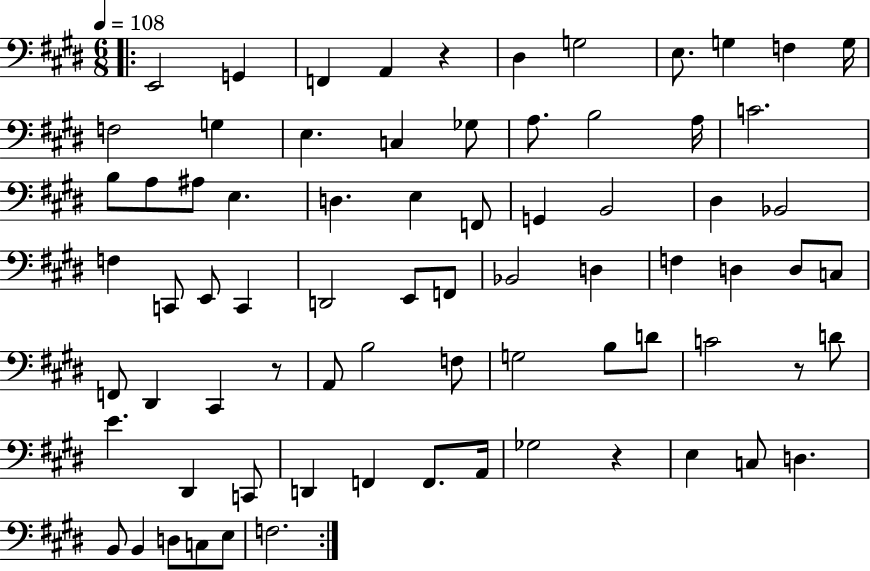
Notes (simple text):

E2/h G2/q F2/q A2/q R/q D#3/q G3/h E3/e. G3/q F3/q G3/s F3/h G3/q E3/q. C3/q Gb3/e A3/e. B3/h A3/s C4/h. B3/e A3/e A#3/e E3/q. D3/q. E3/q F2/e G2/q B2/h D#3/q Bb2/h F3/q C2/e E2/e C2/q D2/h E2/e F2/e Bb2/h D3/q F3/q D3/q D3/e C3/e F2/e D#2/q C#2/q R/e A2/e B3/h F3/e G3/h B3/e D4/e C4/h R/e D4/e E4/q. D#2/q C2/e D2/q F2/q F2/e. A2/s Gb3/h R/q E3/q C3/e D3/q. B2/e B2/q D3/e C3/e E3/e F3/h.